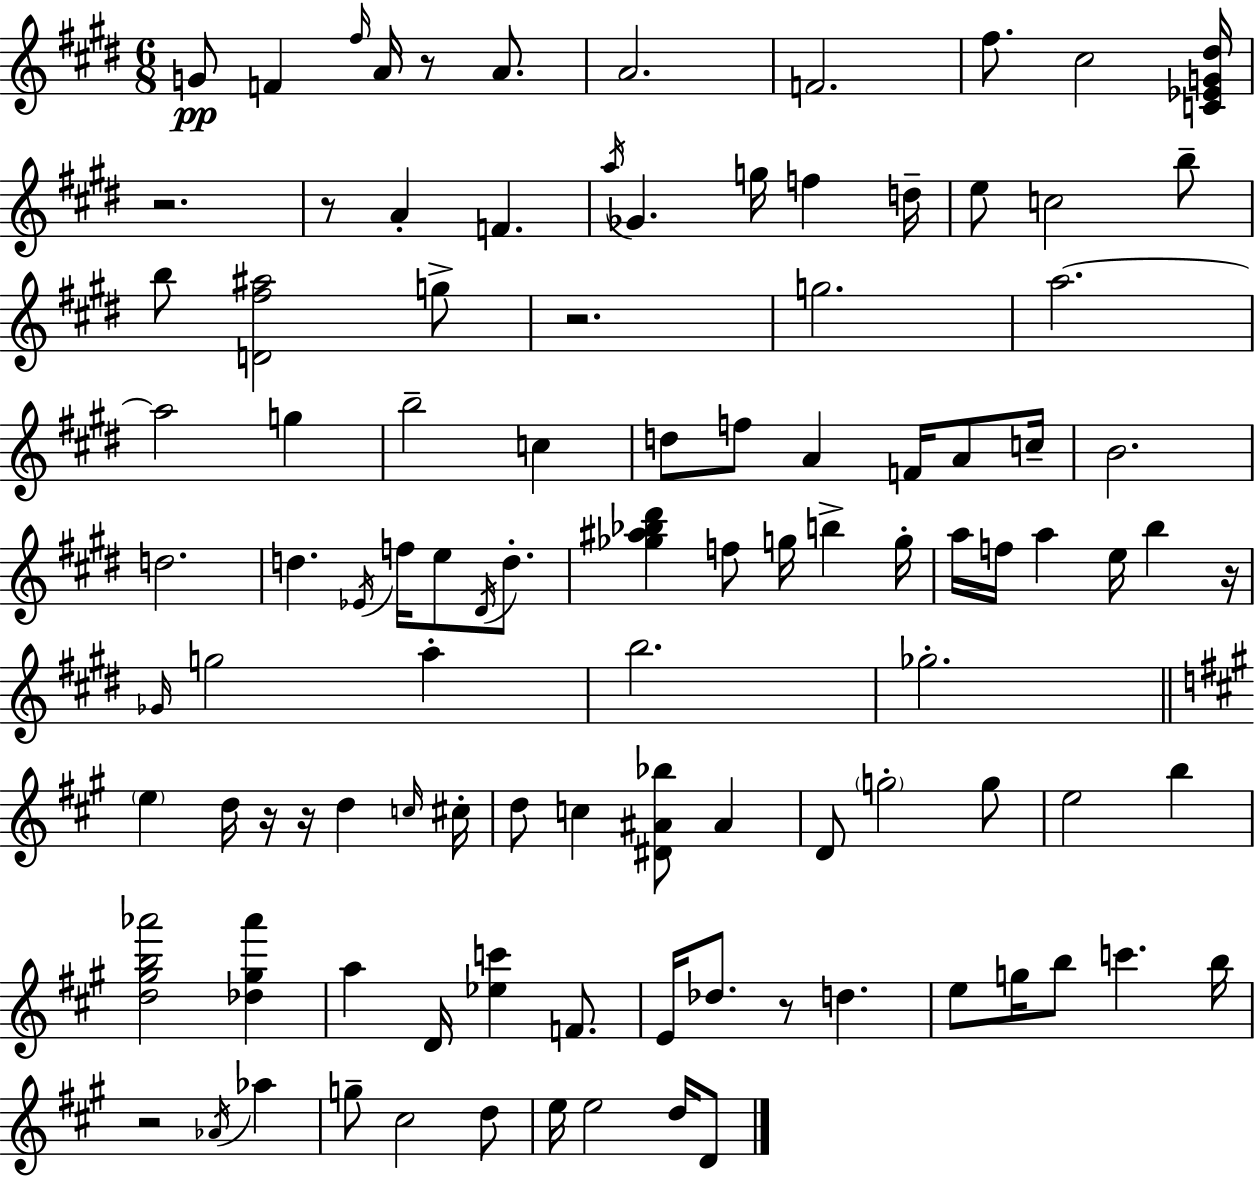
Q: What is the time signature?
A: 6/8